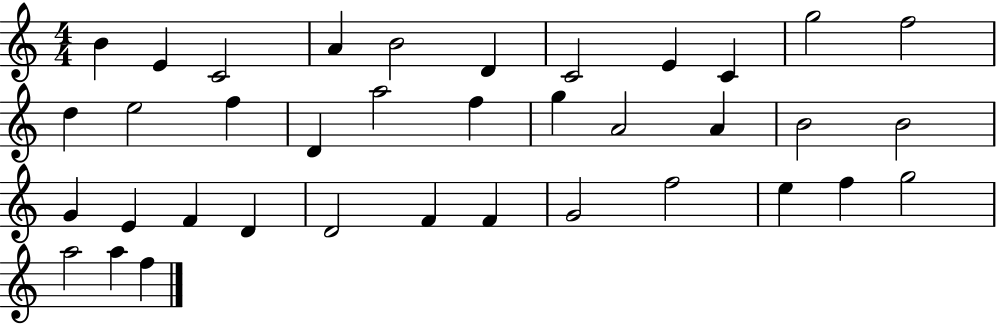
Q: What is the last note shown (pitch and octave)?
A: F5